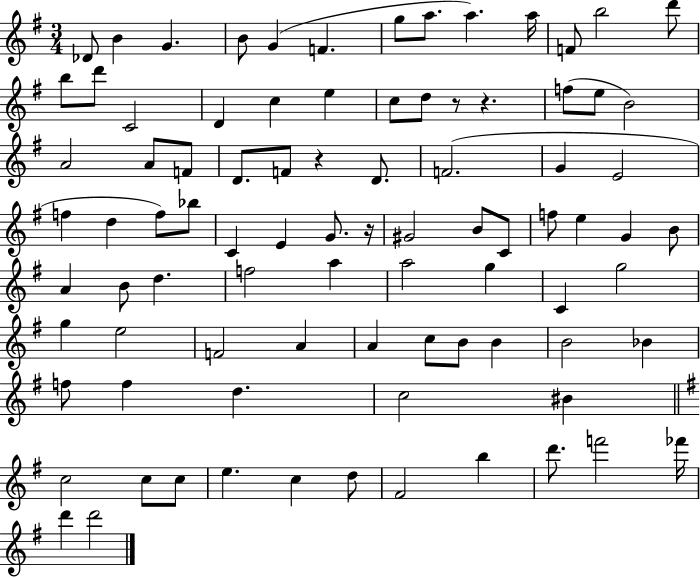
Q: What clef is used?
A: treble